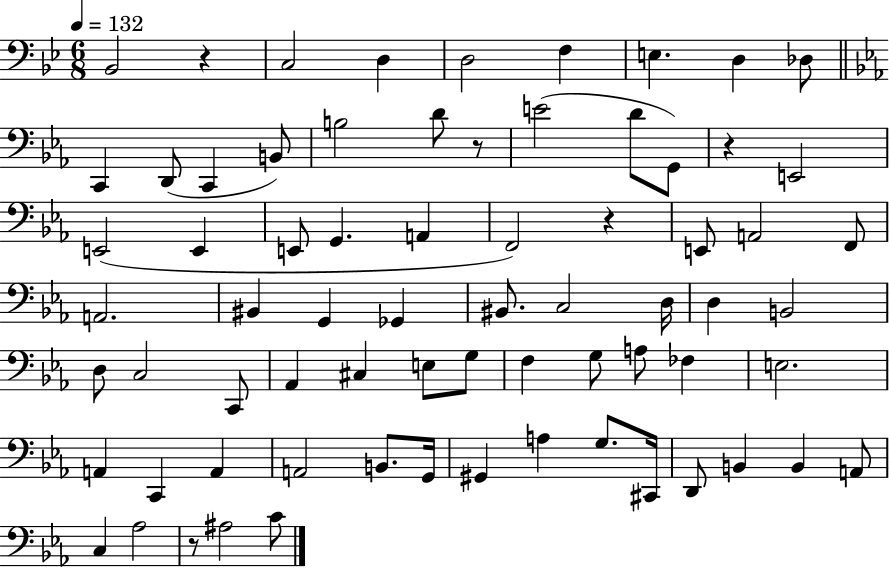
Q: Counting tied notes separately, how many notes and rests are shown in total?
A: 71